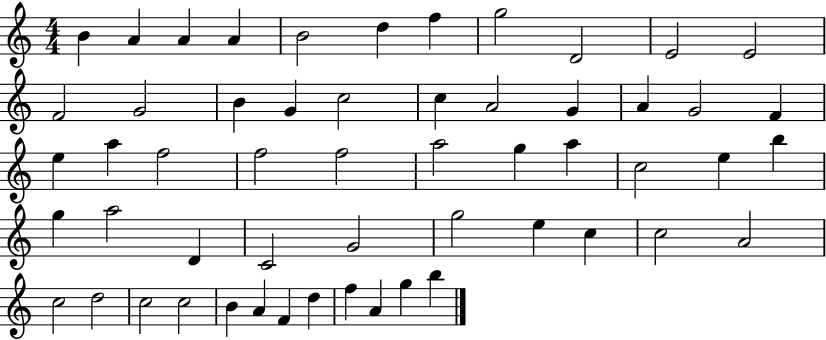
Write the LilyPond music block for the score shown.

{
  \clef treble
  \numericTimeSignature
  \time 4/4
  \key c \major
  b'4 a'4 a'4 a'4 | b'2 d''4 f''4 | g''2 d'2 | e'2 e'2 | \break f'2 g'2 | b'4 g'4 c''2 | c''4 a'2 g'4 | a'4 g'2 f'4 | \break e''4 a''4 f''2 | f''2 f''2 | a''2 g''4 a''4 | c''2 e''4 b''4 | \break g''4 a''2 d'4 | c'2 g'2 | g''2 e''4 c''4 | c''2 a'2 | \break c''2 d''2 | c''2 c''2 | b'4 a'4 f'4 d''4 | f''4 a'4 g''4 b''4 | \break \bar "|."
}